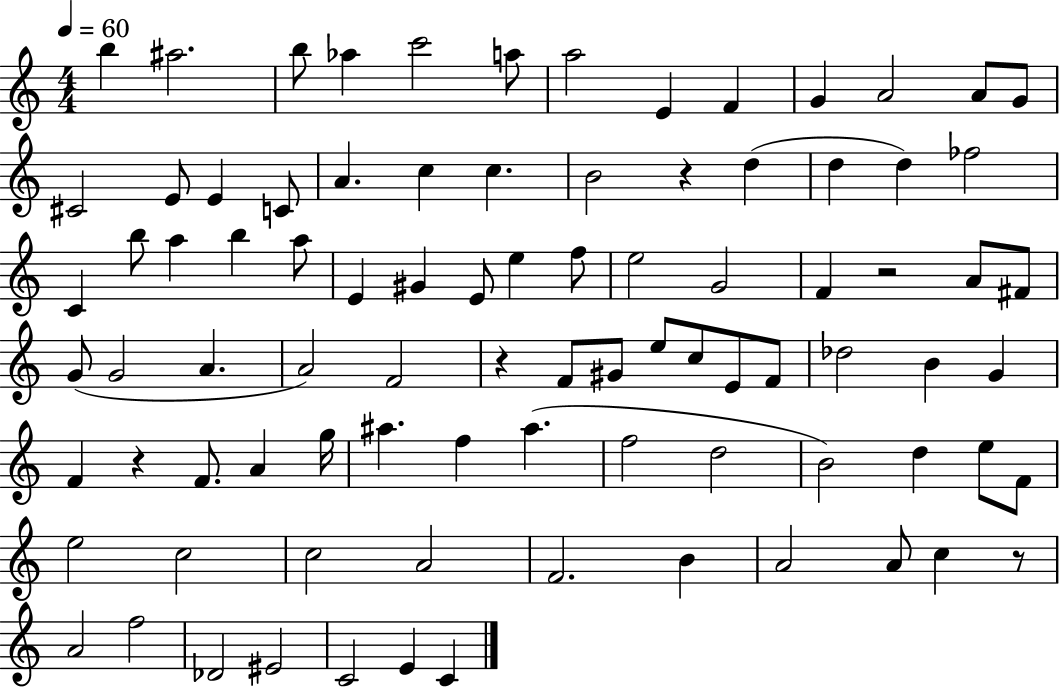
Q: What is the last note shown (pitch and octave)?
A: C4